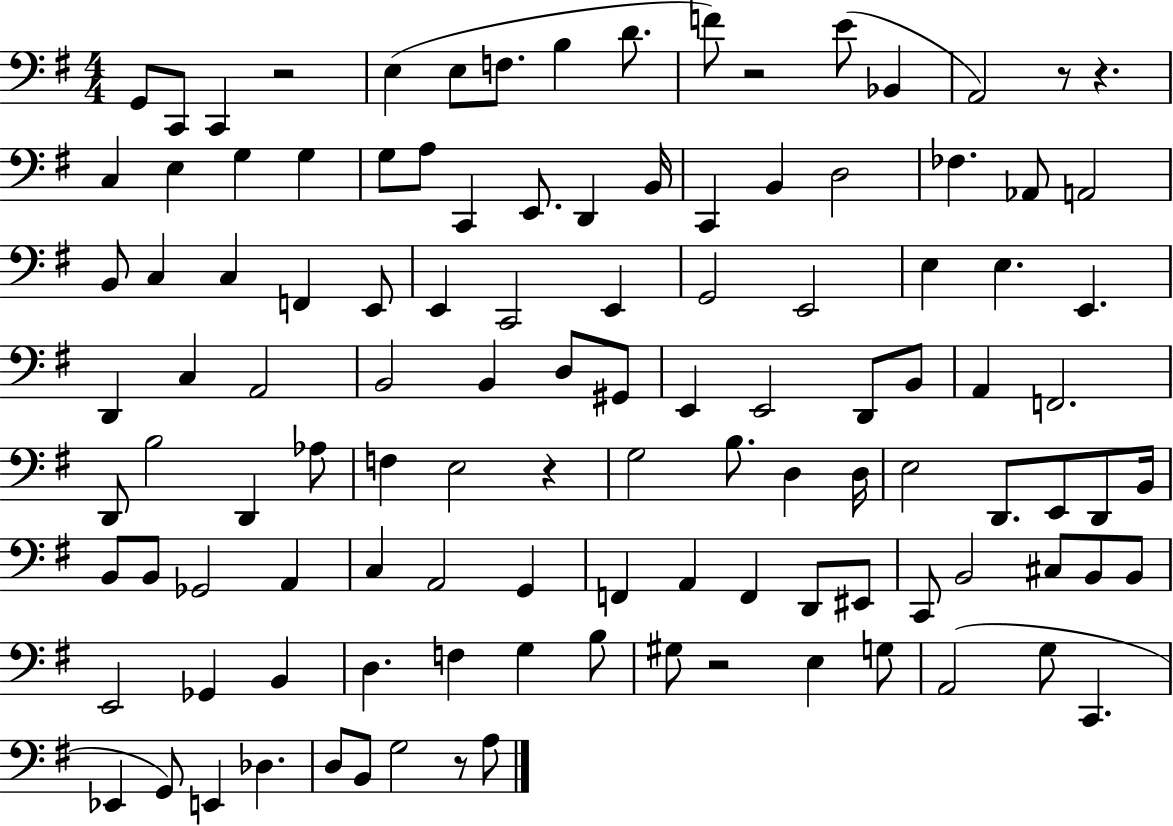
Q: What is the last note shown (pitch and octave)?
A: A3